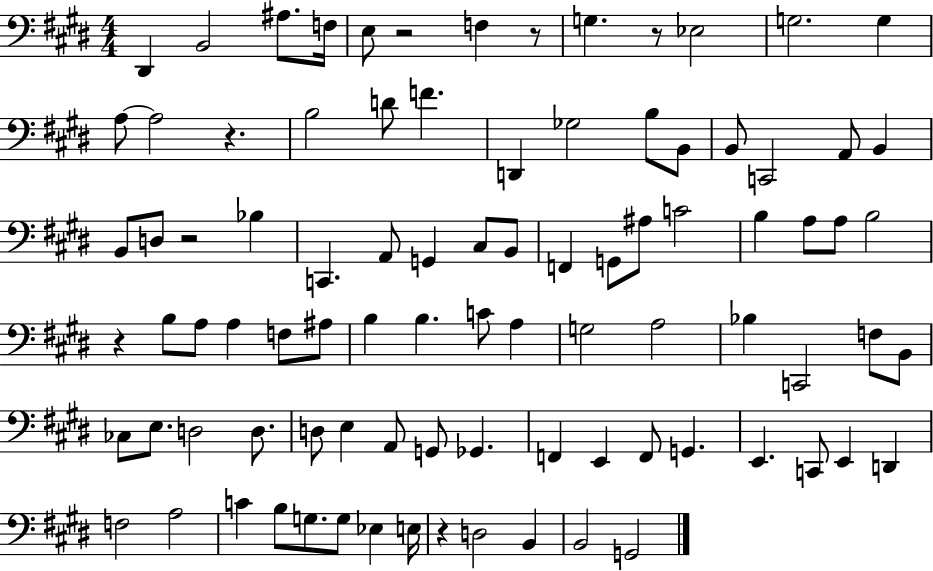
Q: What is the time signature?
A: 4/4